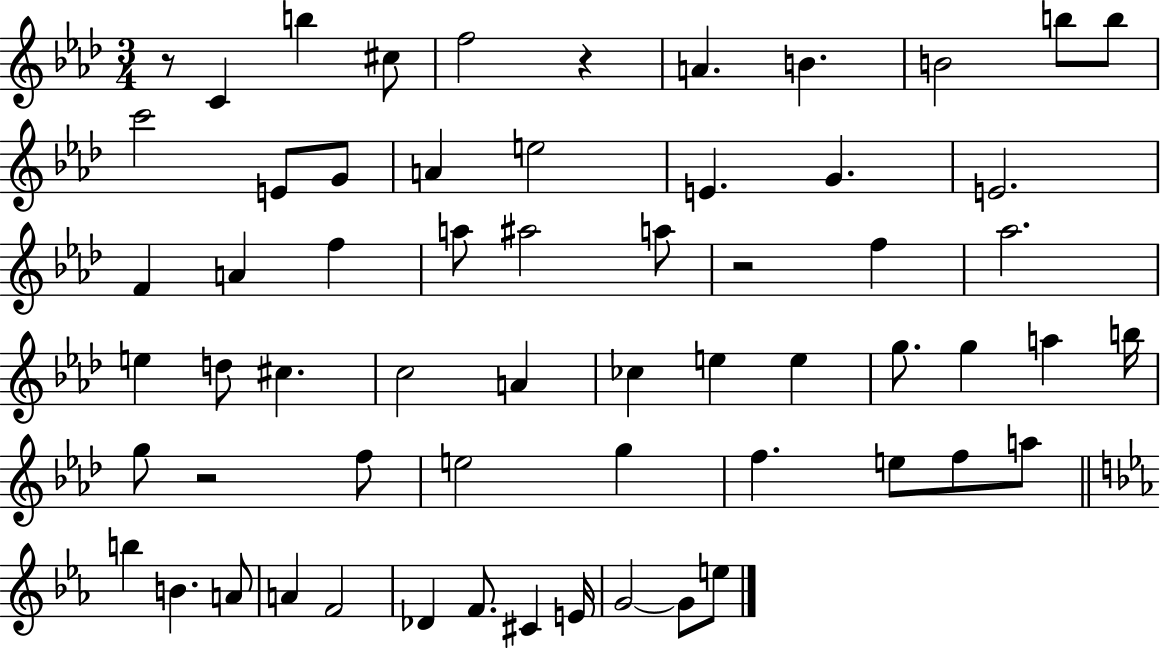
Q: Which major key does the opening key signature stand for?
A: Ab major